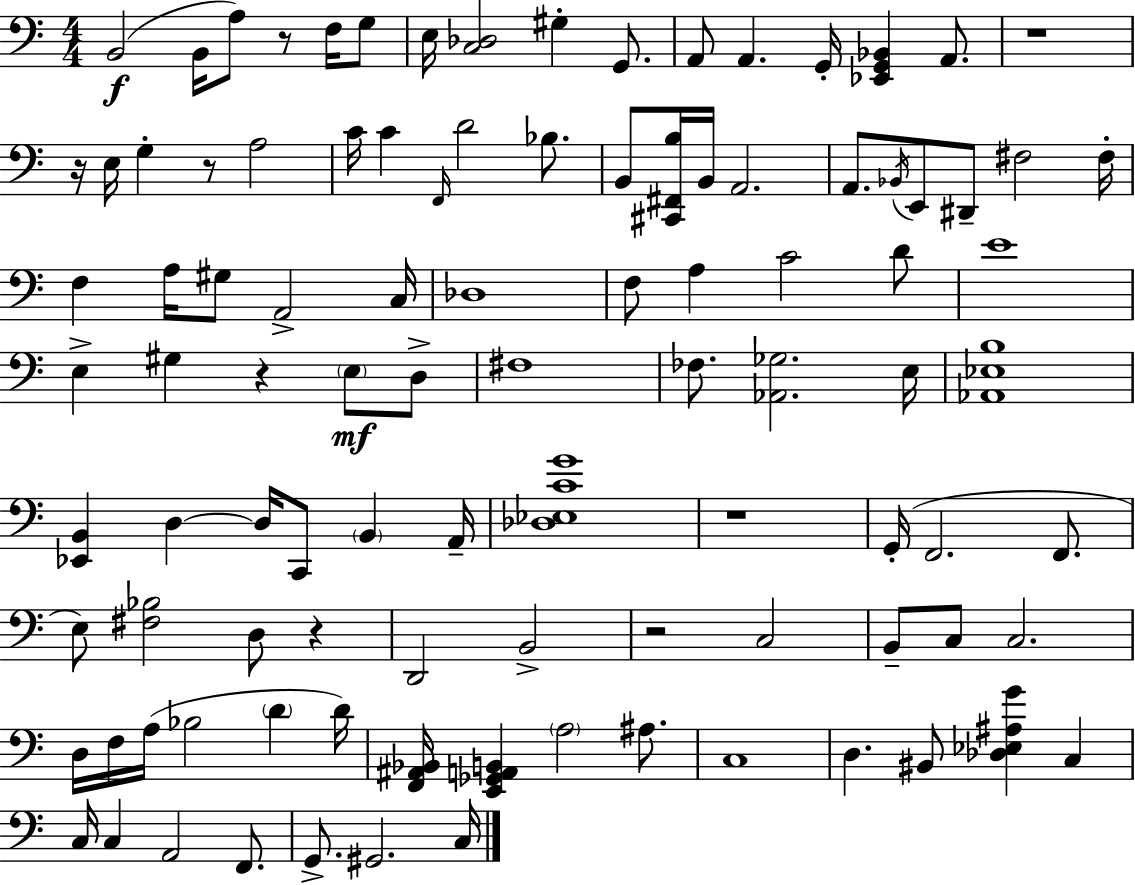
{
  \clef bass
  \numericTimeSignature
  \time 4/4
  \key a \minor
  b,2(\f b,16 a8) r8 f16 g8 | e16 <c des>2 gis4-. g,8. | a,8 a,4. g,16-. <ees, g, bes,>4 a,8. | r1 | \break r16 e16 g4-. r8 a2 | c'16 c'4 \grace { f,16 } d'2 bes8. | b,8 <cis, fis, b>16 b,16 a,2. | a,8. \acciaccatura { bes,16 } e,8 dis,8-- fis2 fis16-. | \break f4 a16 gis8 a,2-> c16 | des1 | f8 a4 c'2 d'8 | e'1 | \break e4-> gis4 r4 \parenthesize e8\mf d8-> | fis1 | fes8. <aes, ges>2. e16 | <aes, ees b>1 | \break <ees, b,>4 d4~ d16 c,8 \parenthesize b,4 a,16-- | <des ees c' g'>1 | r1 | g,16-.( f,2. f,8. | \break e8) <fis bes>2 d8 r4 | d,2 b,2-> | r2 c2 | b,8-- c8 c2. | \break d16 f16 a16( bes2 \parenthesize d'4 d'16) | <f, ais, bes,>16 <e, ges, a, b,>4 \parenthesize a2 ais8. | c1 | d4. bis,8 <des ees ais g'>4 c4 | \break c16 c4 a,2 f,8. | g,8.-> gis,2. c16 | \bar "|."
}